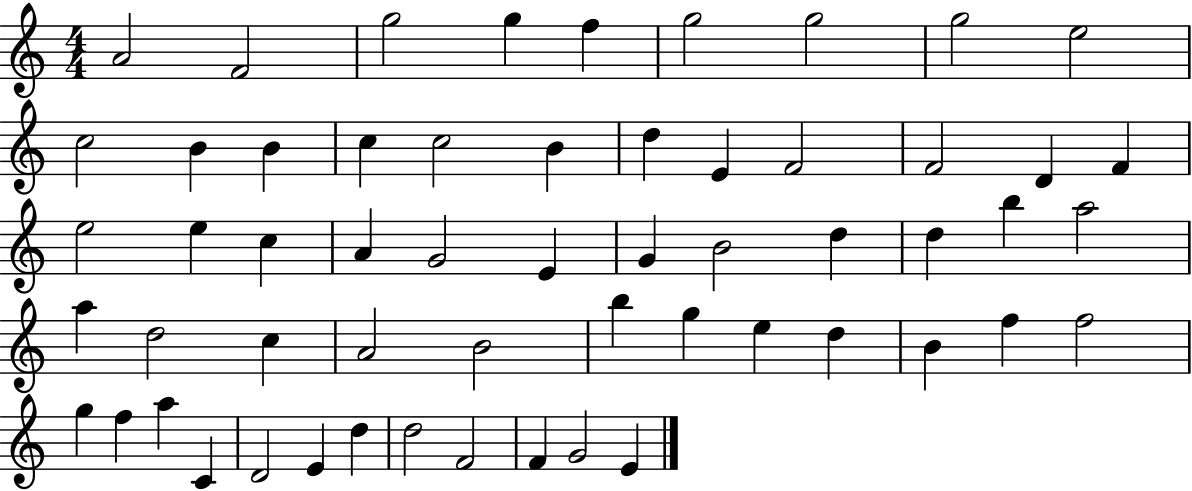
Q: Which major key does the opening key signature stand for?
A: C major